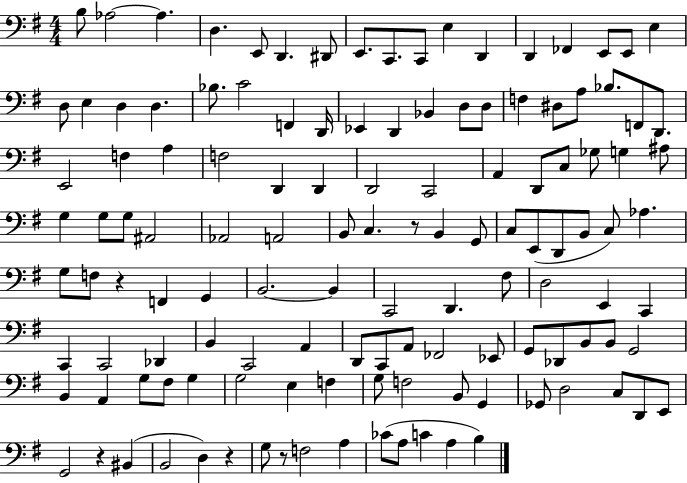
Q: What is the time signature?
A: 4/4